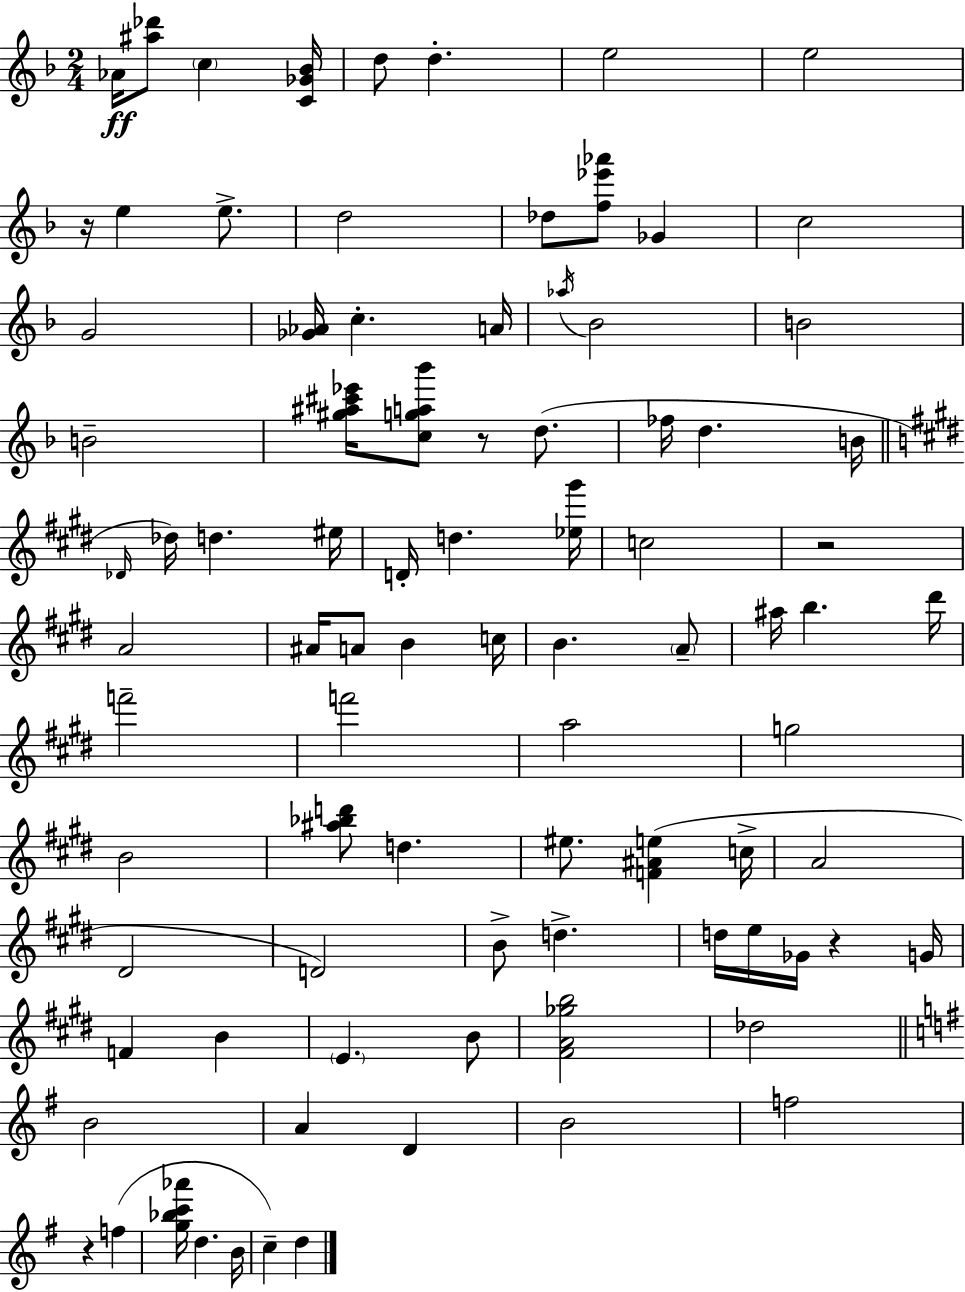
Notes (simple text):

Ab4/s [A#5,Db6]/e C5/q [C4,Gb4,Bb4]/s D5/e D5/q. E5/h E5/h R/s E5/q E5/e. D5/h Db5/e [F5,Eb6,Ab6]/e Gb4/q C5/h G4/h [Gb4,Ab4]/s C5/q. A4/s {Ab5/s} Bb4/h B4/h B4/h [G#5,A#5,C#6,Eb6]/s [C5,G5,A5,Bb6]/e R/e D5/e. Fb5/s D5/q. B4/s {Db4/s} Db5/s D5/q. E#5/s D4/s D5/q. [Eb5,G#6]/s C5/h R/h A4/h A#4/s A4/e B4/q C5/s B4/q. A4/e A#5/s B5/q. D#6/s F6/h F6/h A5/h G5/h B4/h [A#5,Bb5,D6]/e D5/q. E#5/e. [F4,A#4,E5]/q C5/s A4/h D#4/h D4/h B4/e D5/q. D5/s E5/s Gb4/s R/q G4/s F4/q B4/q E4/q. B4/e [F#4,A4,Gb5,B5]/h Db5/h B4/h A4/q D4/q B4/h F5/h R/q F5/q [G5,Bb5,C6,Ab6]/s D5/q. B4/s C5/q D5/q